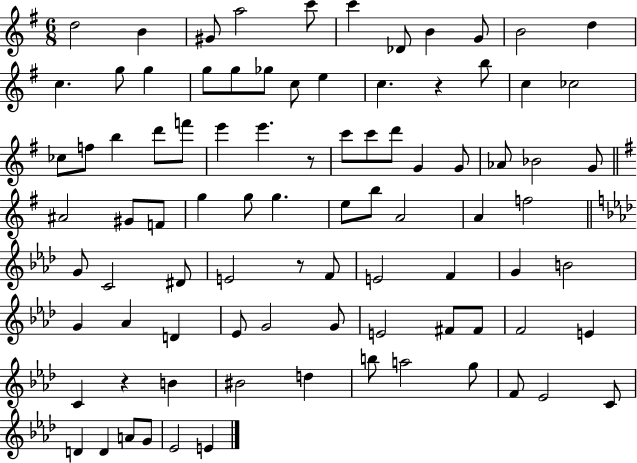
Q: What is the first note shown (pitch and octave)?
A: D5